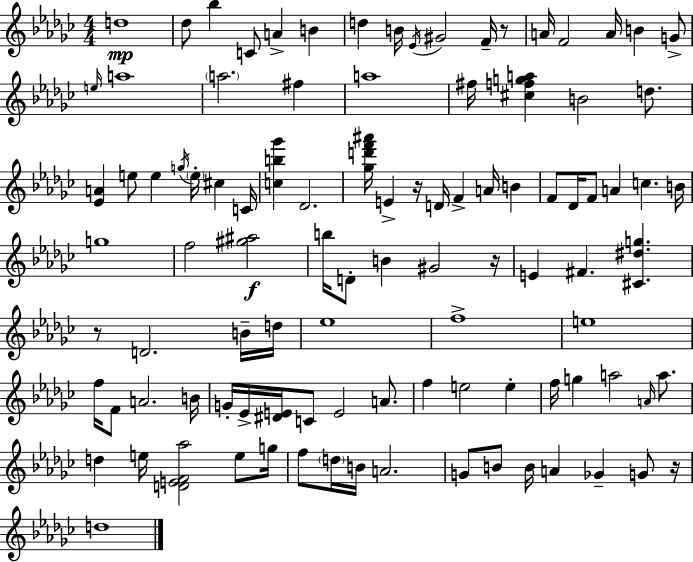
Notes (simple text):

D5/w Db5/e Bb5/q C4/e A4/q B4/q D5/q B4/s {Eb4/s} G#4/h F4/s R/e A4/s F4/h A4/s B4/q G4/e {E5/s} A5/w A5/h. F#5/q A5/w F#5/s [C#5,F5,G5,A5]/q B4/h D5/e. [Eb4,A4]/q E5/e E5/q {G5/s} E5/s C#5/q C4/s [C5,B5,Gb6]/q Db4/h. [Gb5,D6,F6,A#6]/s E4/q R/s D4/s F4/q A4/s B4/q F4/e Db4/s F4/e A4/q C5/q. B4/s G5/w F5/h [G#5,A#5]/h B5/s D4/e B4/q G#4/h R/s E4/q F#4/q. [C#4,D#5,G5]/q. R/e D4/h. B4/s D5/s Eb5/w F5/w E5/w F5/s F4/e A4/h. B4/s G4/s Eb4/s [D#4,E4]/s C4/e E4/h A4/e. F5/q E5/h E5/q F5/s G5/q A5/h {A4/s} A5/e. D5/q E5/s [D4,E4,F4,Ab5]/h E5/e G5/s F5/e D5/s B4/s A4/h. G4/e B4/e B4/s A4/q Gb4/q G4/e R/s D5/w